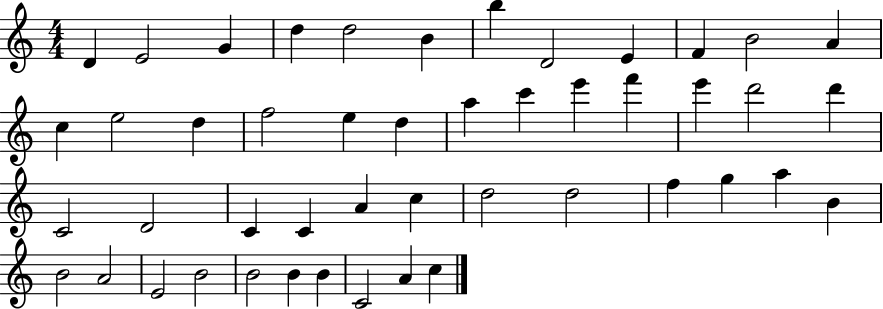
X:1
T:
M:4/4
L:1/8
K:C
D2 E4 G2 | d2 d4 B2 | b2 D4 E2 | F2 B4 A2 |
c2 e4 d2 | f4 e2 d2 | a2 c'2 e'2 f'2 | e'2 d'4 d'2 |
C4 D4 | C2 C2 A2 c2 | d4 d4 | f2 g2 a2 B2 |
B4 A4 | E4 B4 | B4 B2 B2 | C4 A2 c2 |]